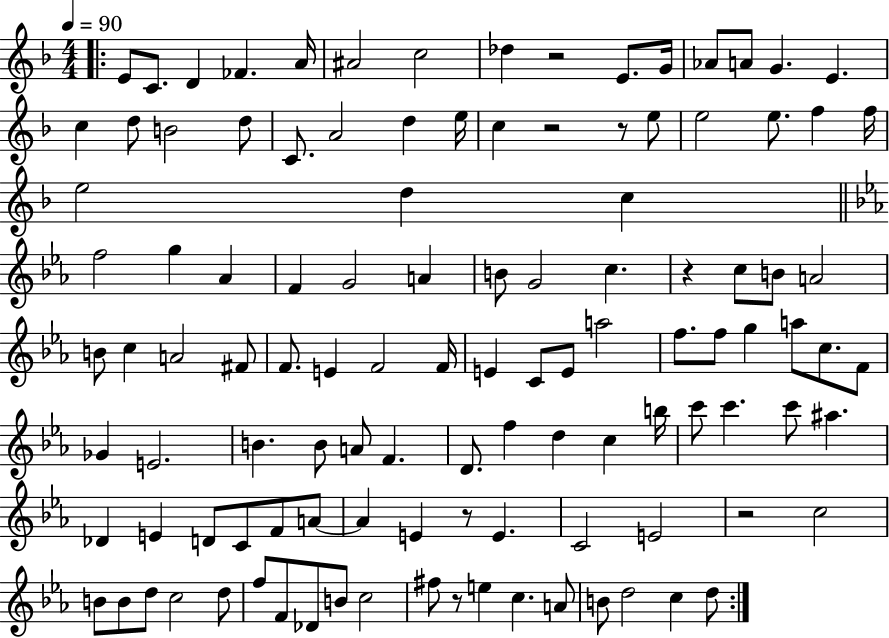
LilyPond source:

{
  \clef treble
  \numericTimeSignature
  \time 4/4
  \key f \major
  \tempo 4 = 90
  \repeat volta 2 { \bar ".|:" e'8 c'8. d'4 fes'4. a'16 | ais'2 c''2 | des''4 r2 e'8. g'16 | aes'8 a'8 g'4. e'4. | \break c''4 d''8 b'2 d''8 | c'8. a'2 d''4 e''16 | c''4 r2 r8 e''8 | e''2 e''8. f''4 f''16 | \break e''2 d''4 c''4 | \bar "||" \break \key ees \major f''2 g''4 aes'4 | f'4 g'2 a'4 | b'8 g'2 c''4. | r4 c''8 b'8 a'2 | \break b'8 c''4 a'2 fis'8 | f'8. e'4 f'2 f'16 | e'4 c'8 e'8 a''2 | f''8. f''8 g''4 a''8 c''8. f'8 | \break ges'4 e'2. | b'4. b'8 a'8 f'4. | d'8. f''4 d''4 c''4 b''16 | c'''8 c'''4. c'''8 ais''4. | \break des'4 e'4 d'8 c'8 f'8 a'8~ | a'4 e'4 r8 e'4. | c'2 e'2 | r2 c''2 | \break b'8 b'8 d''8 c''2 d''8 | f''8 f'8 des'8 b'8 c''2 | fis''8 r8 e''4 c''4. a'8 | b'8 d''2 c''4 d''8 | \break }
}